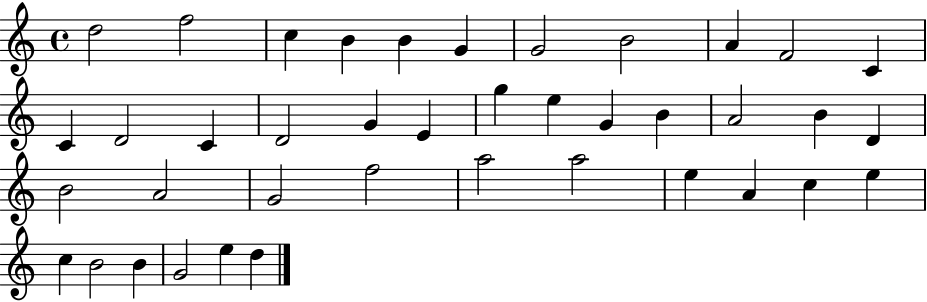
D5/h F5/h C5/q B4/q B4/q G4/q G4/h B4/h A4/q F4/h C4/q C4/q D4/h C4/q D4/h G4/q E4/q G5/q E5/q G4/q B4/q A4/h B4/q D4/q B4/h A4/h G4/h F5/h A5/h A5/h E5/q A4/q C5/q E5/q C5/q B4/h B4/q G4/h E5/q D5/q